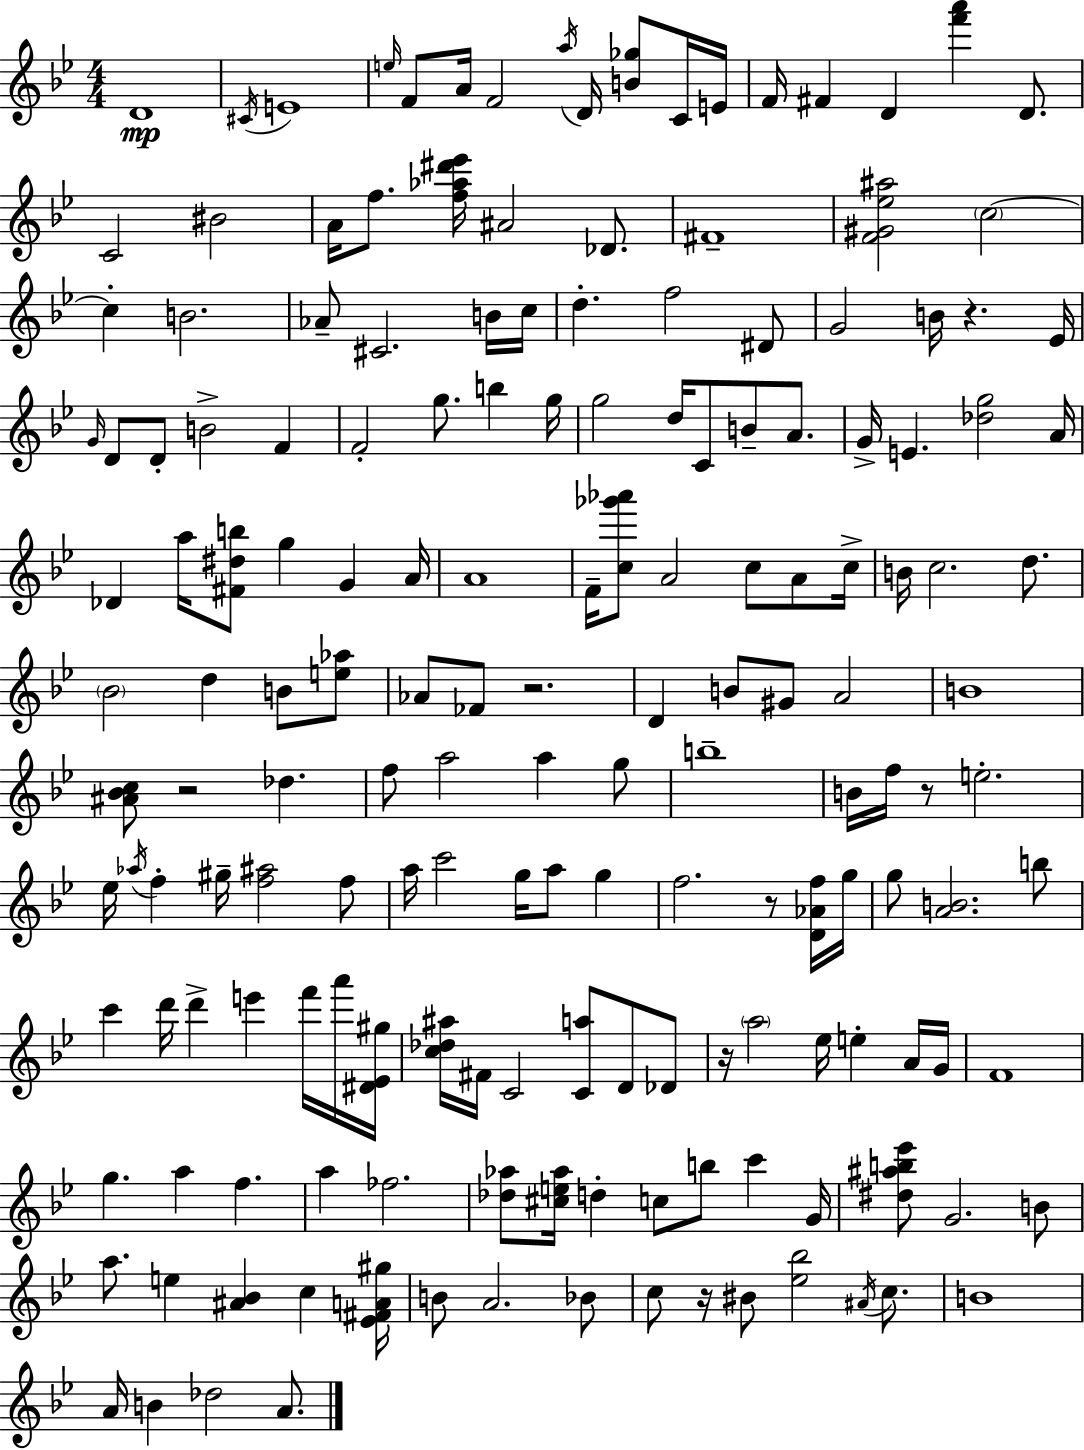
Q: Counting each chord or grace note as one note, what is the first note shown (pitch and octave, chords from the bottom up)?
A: D4